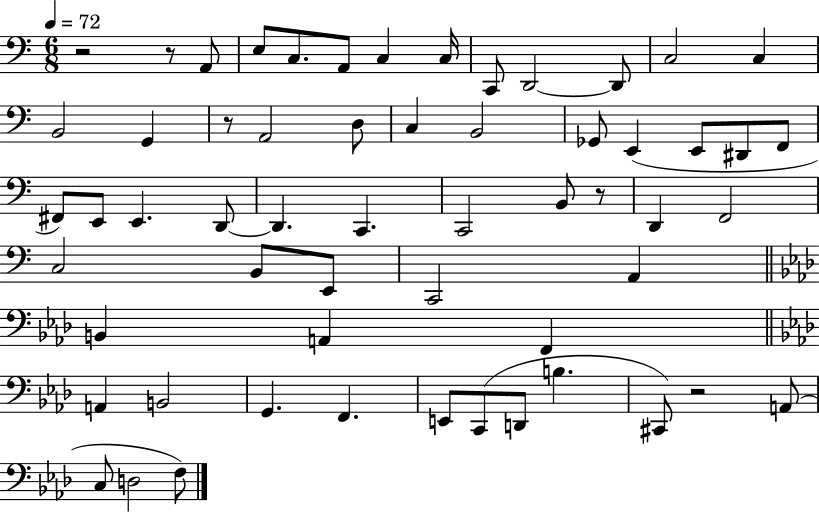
X:1
T:
M:6/8
L:1/8
Q:1/4=72
K:C clef=bass
z4 z A,, | E, C,3/2 A,, C,2 C,/2 | C,, D,,4- D,, | C,4 C,2 |
B,,4 G,,2 | z A,,4 D, | C,2 B,,4 | _G,, (E,,2 E,, ^D,, F,, |
^F,,) E,, E,,3 D,,- | D,,3 C,,3 | C,,4 B,, z | D,,2 F,,4 |
C,4 B,, E,, | C,,4 A,,2 ||
K:Fm clef=bass
=B,,2 =A,,2 F,,2 ||
K:Fm clef=bass
=A,,2 =B,,4 | G,,3 F,,3 | =E,, (C,, =D,, =B,3 | ^C,,) z4 (=A,, |
C, =D,4 F,) |]